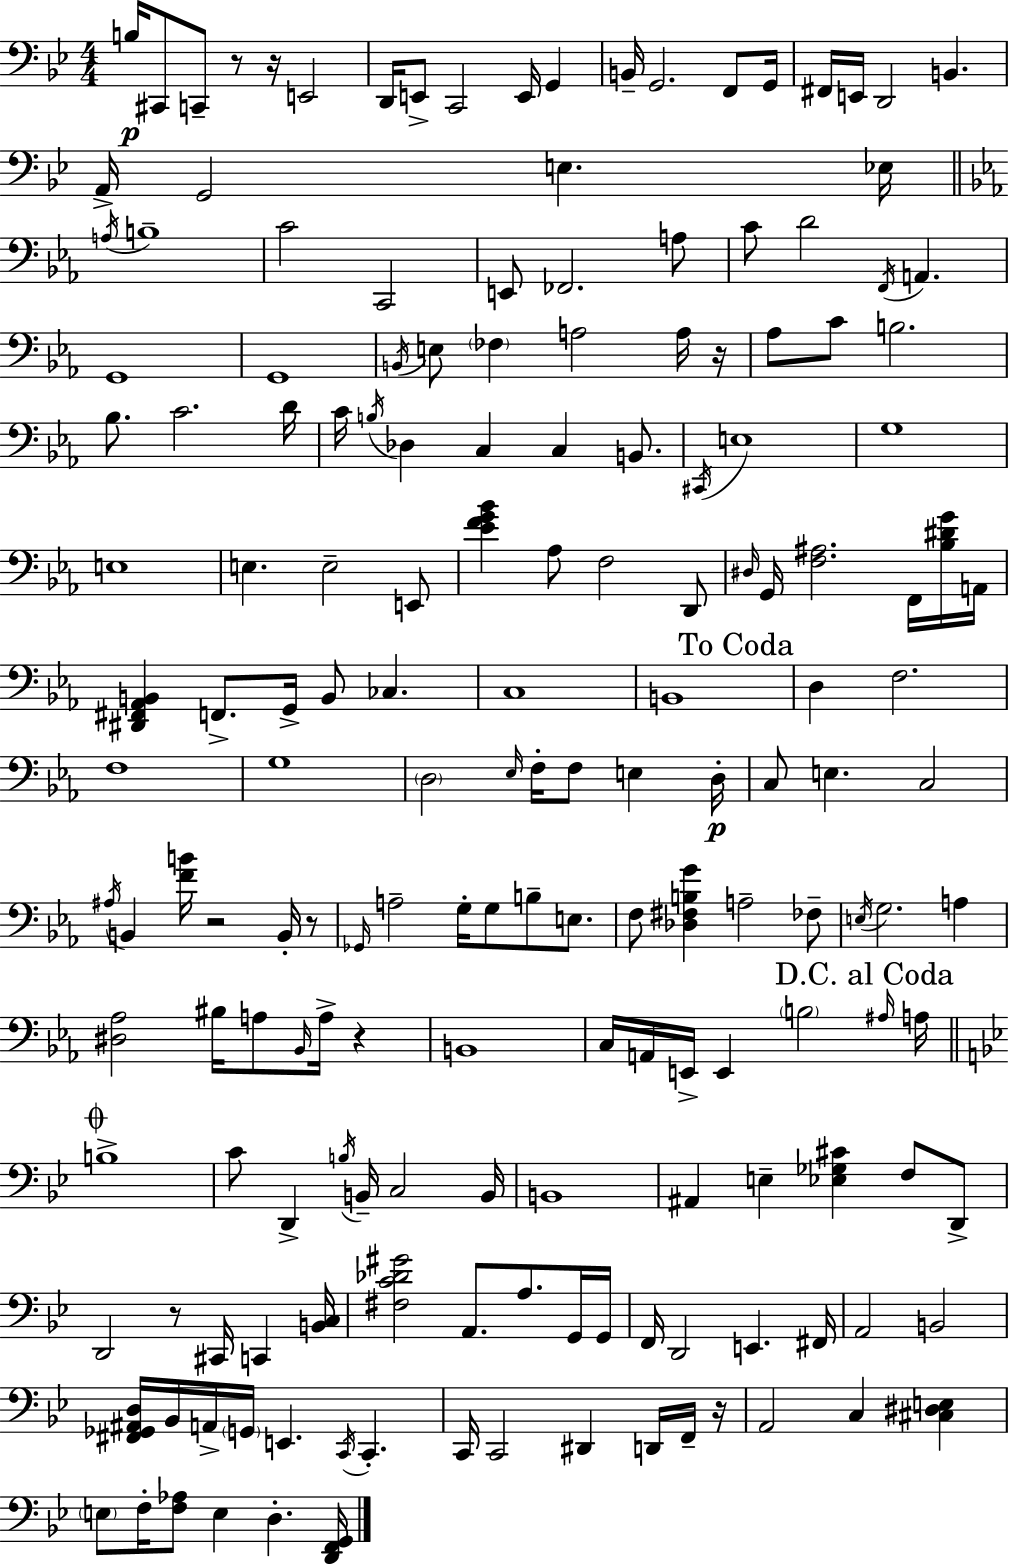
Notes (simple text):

B3/s C#2/e C2/e R/e R/s E2/h D2/s E2/e C2/h E2/s G2/q B2/s G2/h. F2/e G2/s F#2/s E2/s D2/h B2/q. A2/s G2/h E3/q. Eb3/s {A3/s} B3/w C4/h C2/h E2/e Fb2/h. A3/e C4/e D4/h {F2/s} A2/q. G2/w G2/w {B2/s} E3/e Fb3/q A3/h A3/s R/s Ab3/e C4/e B3/h. Bb3/e. C4/h. D4/s C4/s {B3/s} Db3/q C3/q C3/q B2/e. {C#2/s} E3/w G3/w E3/w E3/q. E3/h E2/e [Eb4,F4,G4,Bb4]/q Ab3/e F3/h D2/e {D#3/s} G2/s [F3,A#3]/h. F2/s [Bb3,D#4,G4]/s A2/s [D#2,F#2,Ab2,B2]/q F2/e. G2/s B2/e Cb3/q. C3/w B2/w D3/q F3/h. F3/w G3/w D3/h {Eb3/s} F3/s F3/e E3/q D3/s C3/e E3/q. C3/h {A#3/s} B2/q [F4,B4]/s R/h B2/s R/e {Gb2/s} A3/h G3/s G3/e B3/e E3/e. F3/e [Db3,F#3,B3,G4]/q A3/h Fb3/e {E3/s} G3/h. A3/q [D#3,Ab3]/h B#3/s A3/e {Bb2/s} A3/s R/q B2/w C3/s A2/s E2/s E2/q B3/h {A#3/s} A3/s B3/w C4/e D2/q {B3/s} B2/s C3/h B2/s B2/w A#2/q E3/q [Eb3,Gb3,C#4]/q F3/e D2/e D2/h R/e C#2/s C2/q [B2,C3]/s [F#3,C4,Db4,G#4]/h A2/e. A3/e. G2/s G2/s F2/s D2/h E2/q. F#2/s A2/h B2/h [F#2,Gb2,A#2,D3]/s Bb2/s A2/s G2/s E2/q. {C2/s} C2/q. C2/s C2/h D#2/q D2/s F2/s R/s A2/h C3/q [C#3,D#3,E3]/q E3/e F3/s [F3,Ab3]/e E3/q D3/q. [D2,F2,G2]/s